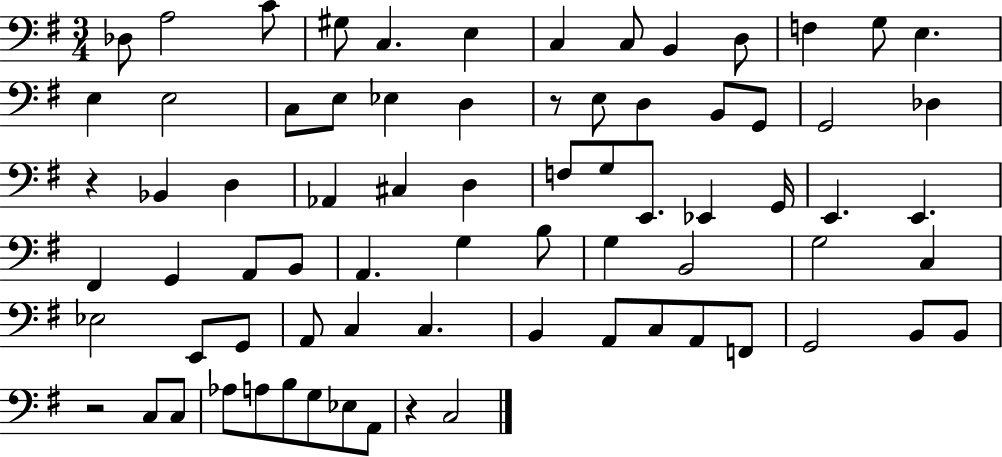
Db3/e A3/h C4/e G#3/e C3/q. E3/q C3/q C3/e B2/q D3/e F3/q G3/e E3/q. E3/q E3/h C3/e E3/e Eb3/q D3/q R/e E3/e D3/q B2/e G2/e G2/h Db3/q R/q Bb2/q D3/q Ab2/q C#3/q D3/q F3/e G3/e E2/e. Eb2/q G2/s E2/q. E2/q. F#2/q G2/q A2/e B2/e A2/q. G3/q B3/e G3/q B2/h G3/h C3/q Eb3/h E2/e G2/e A2/e C3/q C3/q. B2/q A2/e C3/e A2/e F2/e G2/h B2/e B2/e R/h C3/e C3/e Ab3/e A3/e B3/e G3/e Eb3/e A2/e R/q C3/h